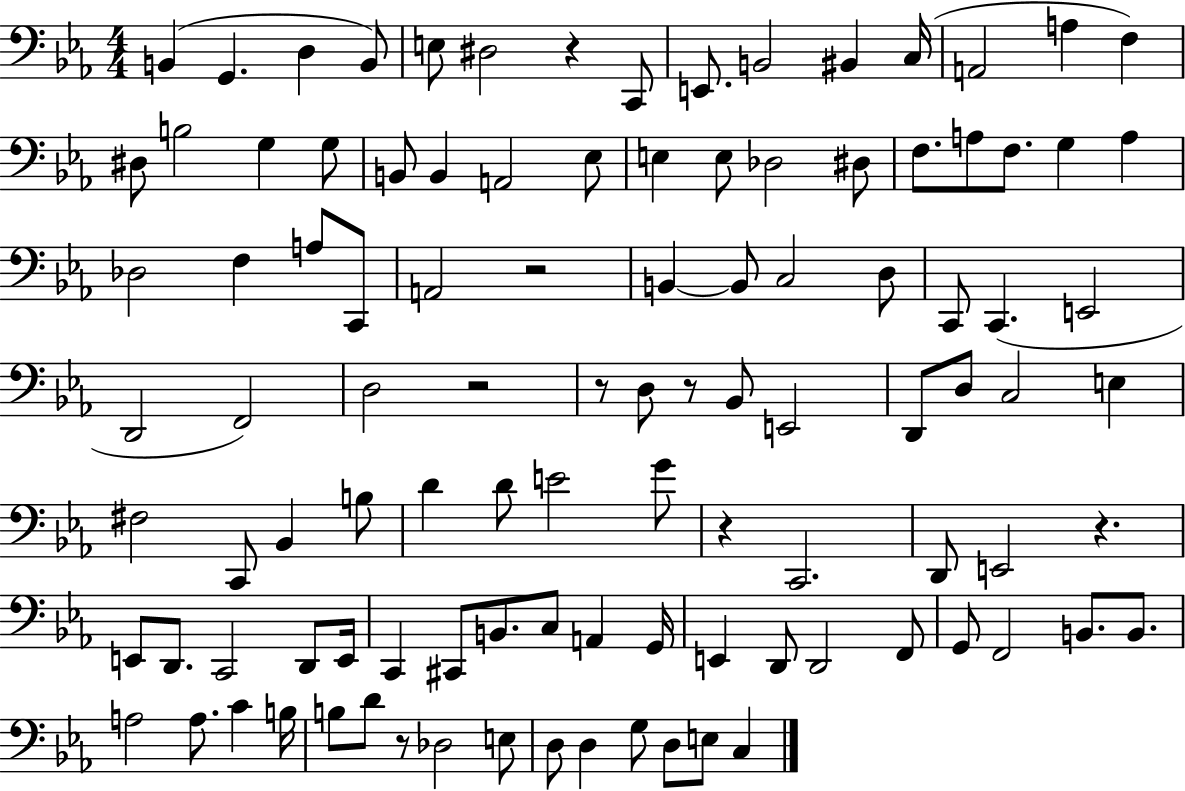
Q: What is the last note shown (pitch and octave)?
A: C3